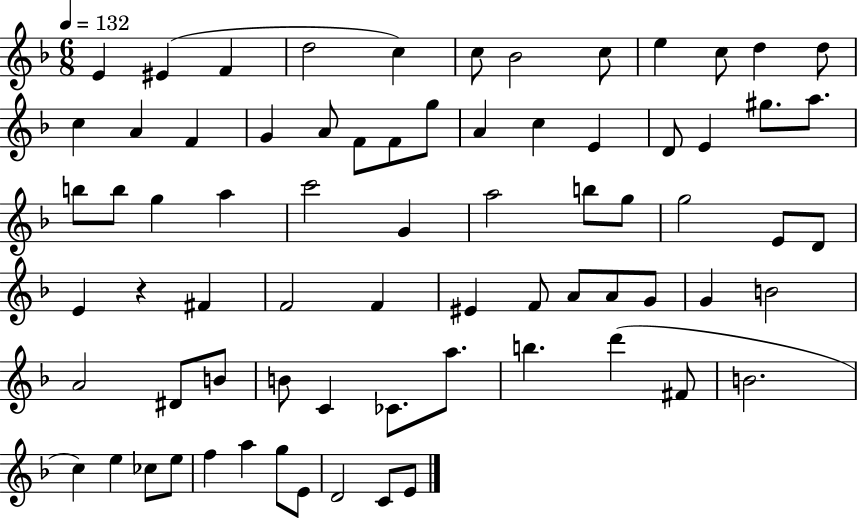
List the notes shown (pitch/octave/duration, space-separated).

E4/q E#4/q F4/q D5/h C5/q C5/e Bb4/h C5/e E5/q C5/e D5/q D5/e C5/q A4/q F4/q G4/q A4/e F4/e F4/e G5/e A4/q C5/q E4/q D4/e E4/q G#5/e. A5/e. B5/e B5/e G5/q A5/q C6/h G4/q A5/h B5/e G5/e G5/h E4/e D4/e E4/q R/q F#4/q F4/h F4/q E#4/q F4/e A4/e A4/e G4/e G4/q B4/h A4/h D#4/e B4/e B4/e C4/q Cb4/e. A5/e. B5/q. D6/q F#4/e B4/h. C5/q E5/q Cb5/e E5/e F5/q A5/q G5/e E4/e D4/h C4/e E4/e